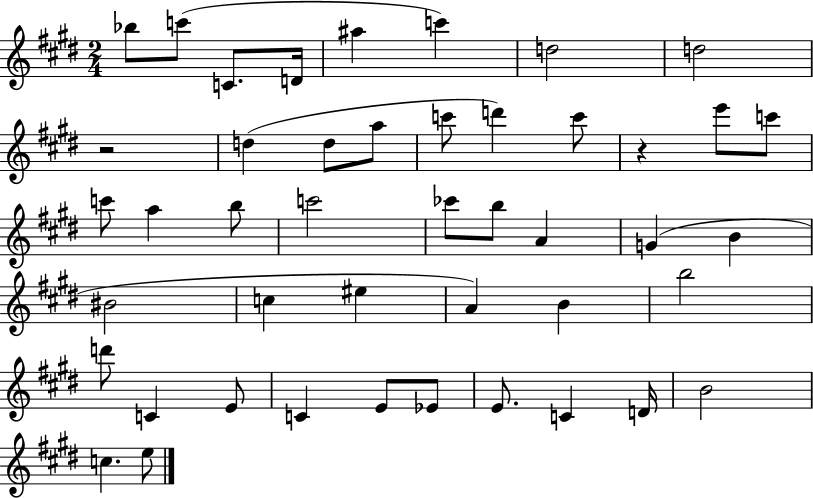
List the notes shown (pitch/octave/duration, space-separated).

Bb5/e C6/e C4/e. D4/s A#5/q C6/q D5/h D5/h R/h D5/q D5/e A5/e C6/e D6/q C6/e R/q E6/e C6/e C6/e A5/q B5/e C6/h Cb6/e B5/e A4/q G4/q B4/q B#4/h C5/q E#5/q A4/q B4/q B5/h D6/e C4/q E4/e C4/q E4/e Eb4/e E4/e. C4/q D4/s B4/h C5/q. E5/e